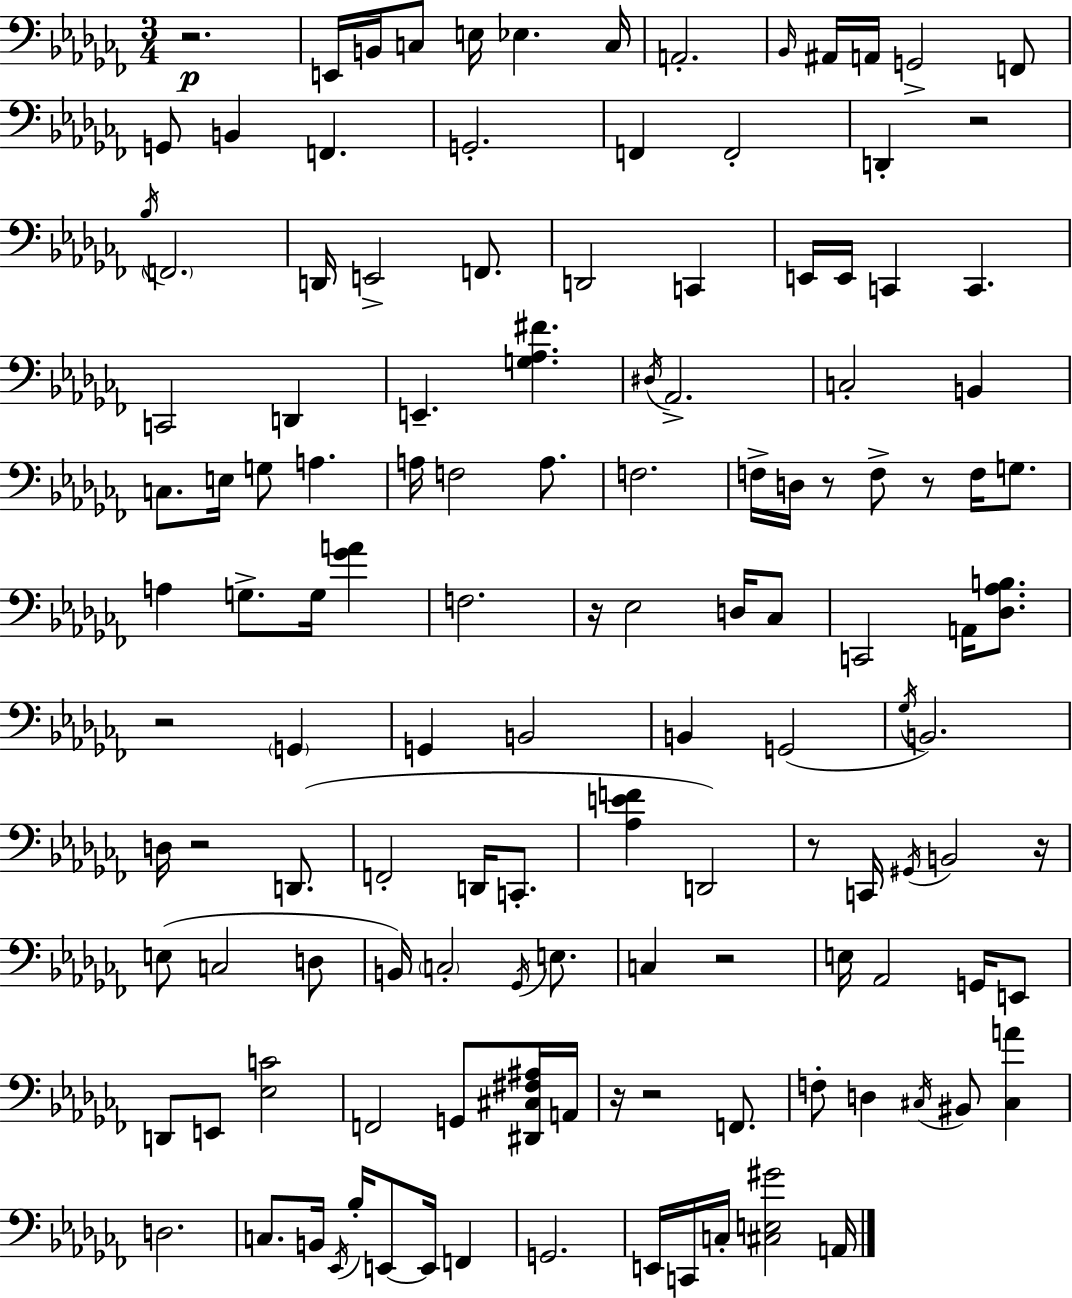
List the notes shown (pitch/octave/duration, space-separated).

R/h. E2/s B2/s C3/e E3/s Eb3/q. C3/s A2/h. {Bb2/s} A#2/s A2/s G2/h F2/e G2/e B2/q F2/q. G2/h. F2/q F2/h D2/q R/h {Bb3/s} F2/h. D2/s E2/h F2/e. D2/h C2/q E2/s E2/s C2/q C2/q. C2/h D2/q E2/q. [G3,Ab3,F#4]/q. {D#3/s} Ab2/h. C3/h B2/q C3/e. E3/s G3/e A3/q. A3/s F3/h A3/e. F3/h. F3/s D3/s R/e F3/e R/e F3/s G3/e. A3/q G3/e. G3/s [Gb4,A4]/q F3/h. R/s Eb3/h D3/s Cb3/e C2/h A2/s [Db3,Ab3,B3]/e. R/h G2/q G2/q B2/h B2/q G2/h {Gb3/s} B2/h. D3/s R/h D2/e. F2/h D2/s C2/e. [Ab3,E4,F4]/q D2/h R/e C2/s {G#2/s} B2/h R/s E3/e C3/h D3/e B2/s C3/h {Gb2/s} E3/e. C3/q R/h E3/s Ab2/h G2/s E2/e D2/e E2/e [Eb3,C4]/h F2/h G2/e [D#2,C#3,F#3,A#3]/s A2/s R/s R/h F2/e. F3/e D3/q {C#3/s} B#2/e [C#3,A4]/q D3/h. C3/e. B2/s {Eb2/s} Bb3/s E2/e E2/s F2/q G2/h. E2/s C2/s C3/s [C#3,E3,G#4]/h A2/s